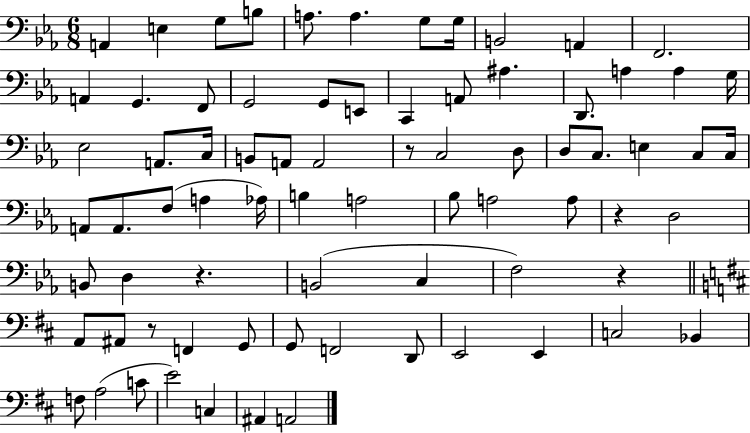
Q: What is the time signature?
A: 6/8